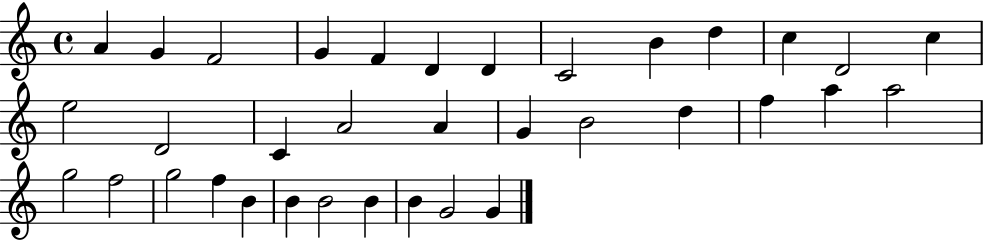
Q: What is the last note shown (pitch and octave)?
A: G4